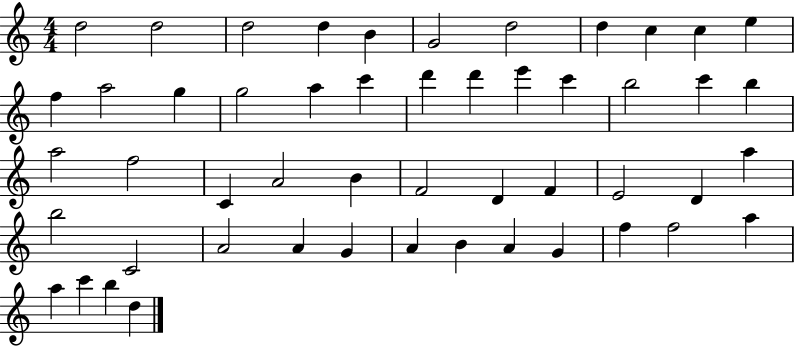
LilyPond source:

{
  \clef treble
  \numericTimeSignature
  \time 4/4
  \key c \major
  d''2 d''2 | d''2 d''4 b'4 | g'2 d''2 | d''4 c''4 c''4 e''4 | \break f''4 a''2 g''4 | g''2 a''4 c'''4 | d'''4 d'''4 e'''4 c'''4 | b''2 c'''4 b''4 | \break a''2 f''2 | c'4 a'2 b'4 | f'2 d'4 f'4 | e'2 d'4 a''4 | \break b''2 c'2 | a'2 a'4 g'4 | a'4 b'4 a'4 g'4 | f''4 f''2 a''4 | \break a''4 c'''4 b''4 d''4 | \bar "|."
}